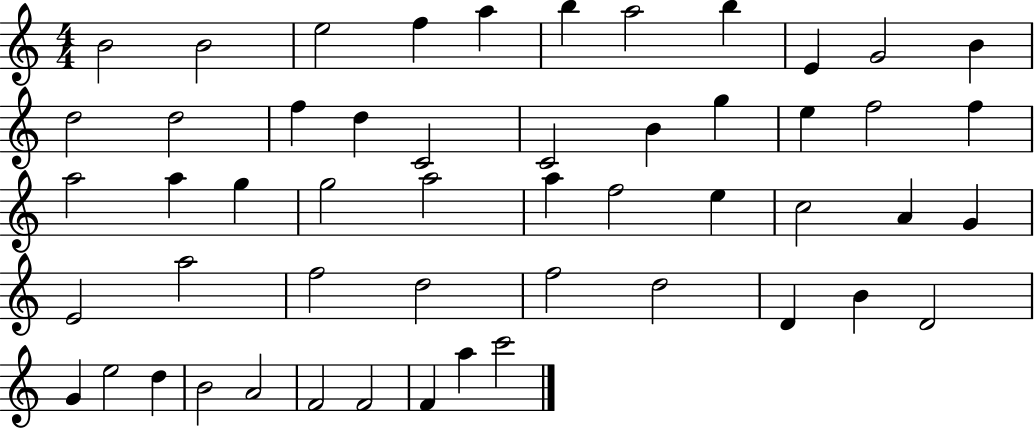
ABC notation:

X:1
T:
M:4/4
L:1/8
K:C
B4 B4 | e4 f2 a2 | b2 a4 b2 | E2 G4 B2 |
d4 d4 | f2 d2 C4 | C4 B2 g2 | e2 f4 f2 |
a4 a2 g2 | g4 a4 | a2 f4 e2 | c4 A2 G2 |
E4 a4 | f4 d4 | f4 d4 | D2 B2 D4 |
G2 e4 d2 | B4 A4 | F4 F4 | F2 a2 c'4 |]